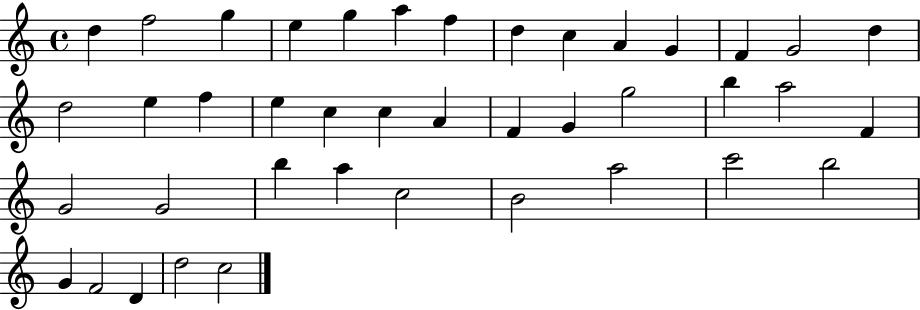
{
  \clef treble
  \time 4/4
  \defaultTimeSignature
  \key c \major
  d''4 f''2 g''4 | e''4 g''4 a''4 f''4 | d''4 c''4 a'4 g'4 | f'4 g'2 d''4 | \break d''2 e''4 f''4 | e''4 c''4 c''4 a'4 | f'4 g'4 g''2 | b''4 a''2 f'4 | \break g'2 g'2 | b''4 a''4 c''2 | b'2 a''2 | c'''2 b''2 | \break g'4 f'2 d'4 | d''2 c''2 | \bar "|."
}